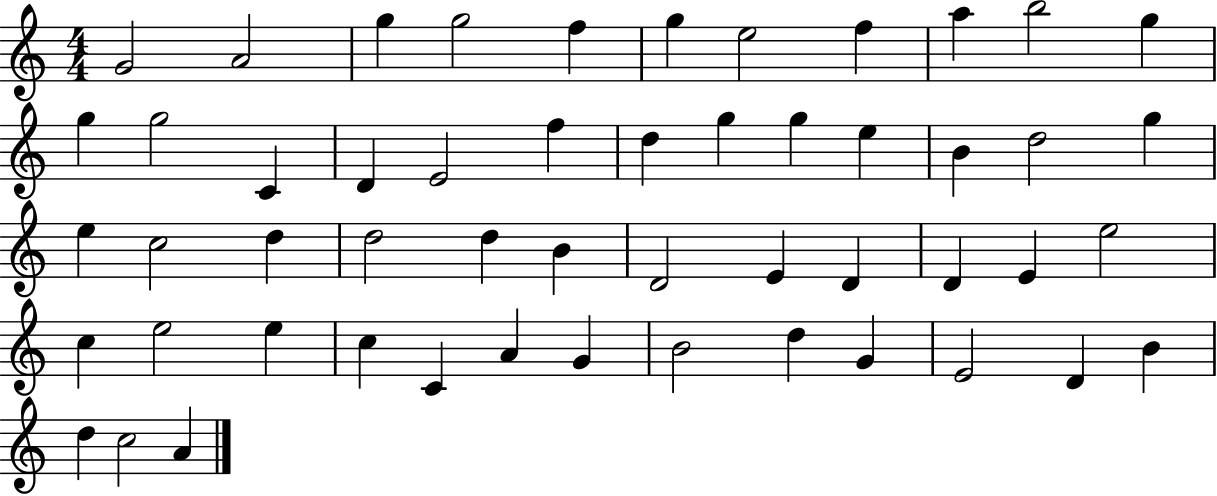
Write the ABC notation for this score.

X:1
T:
M:4/4
L:1/8
K:C
G4 A4 | g2 g4 f2 | g2 e4 f2 | a2 b4 g2 |
g2 g4 C2 | D2 E4 f2 | d2 g2 g2 e2 | B2 d4 g2 |
e2 c4 d2 | d4 d2 B2 | D4 E2 D2 | D2 E2 e4 |
c2 e4 e2 | c2 C2 A2 G2 | B4 d2 G2 | E4 D2 B2 |
d2 c4 A2 |]